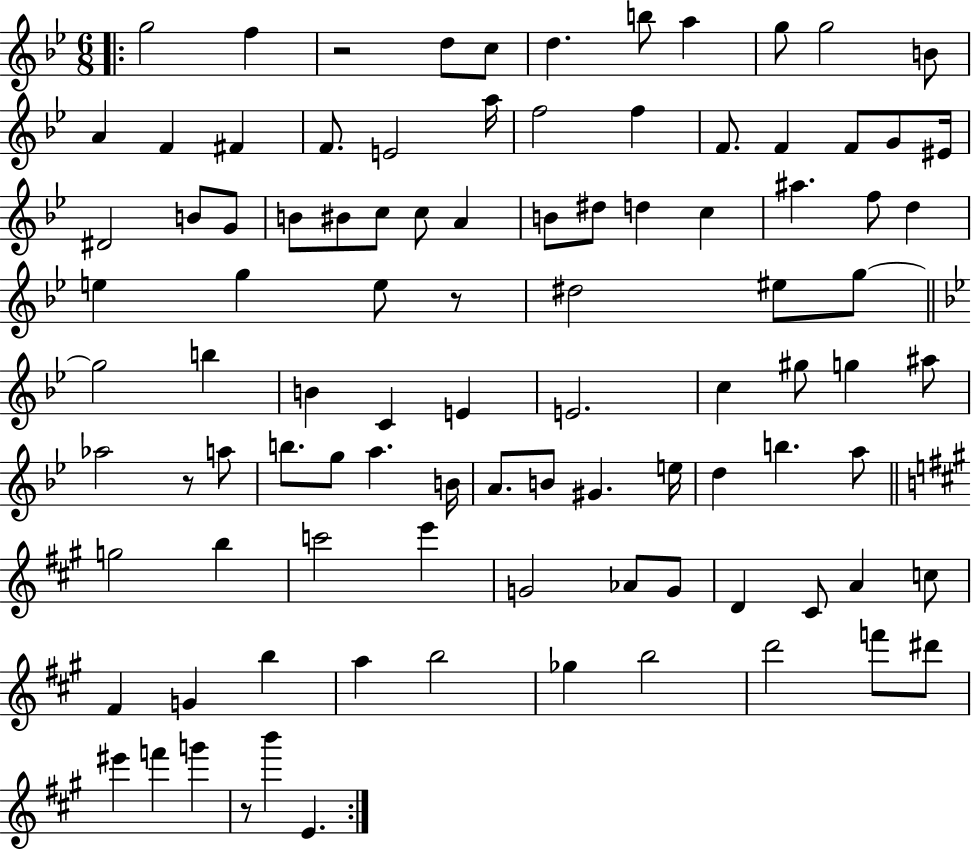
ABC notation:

X:1
T:
M:6/8
L:1/8
K:Bb
|: g4 f2 | z4 d c | d3 =b a2 | g g4 =B |
A2 F2 ^F2 | F3/2 =E4 a/2 | f4 f2 | F3/2 F2 F G ^E/2 |
^D4 =B G | =B ^B c c A2 | =B ^d =d2 c2 | ^a3 f d2 |
=e2 g2 =e z | ^d4 ^e g- ||
K:Gm
g4 =b2 | =B2 C2 =E2 | =E6 | c2 ^g =g2 ^a |
_a4 z =a | =b3/2 g a3 =B/2 | A3/2 =B ^G3 =e/2 | d2 =b3 a ||
K:A
=g4 b2 | =c'4 e'2 | =G4 _A =G | D2 C A2 =c |
F2 =G2 b2 | a2 b4 | _g2 b4 | d'4 =f' ^d' |
^e'2 =f'2 =g'2 | z b'2 E3 :|